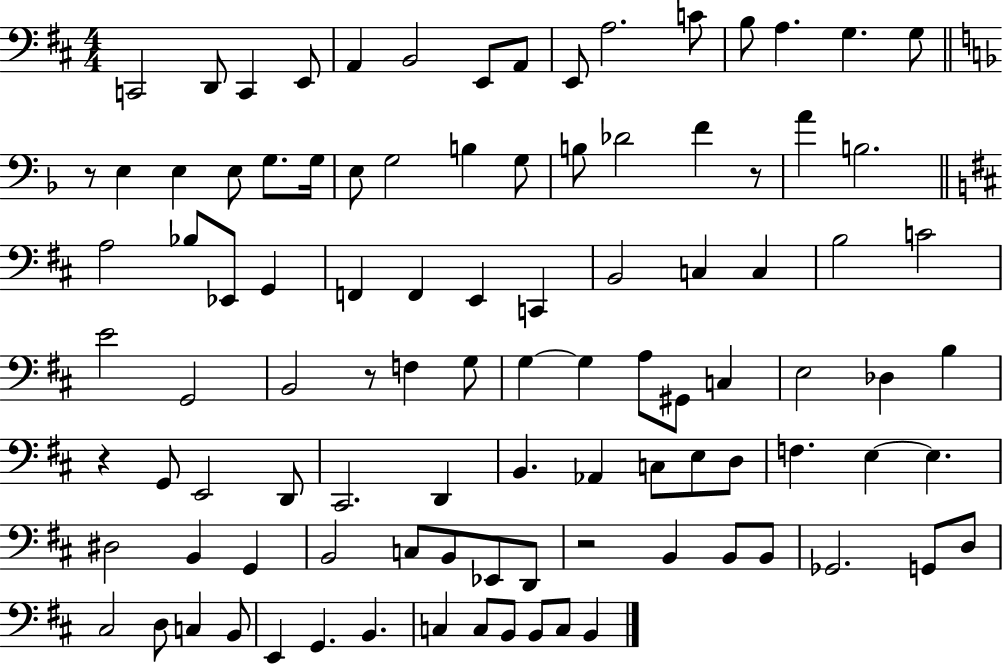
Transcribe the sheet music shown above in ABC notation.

X:1
T:
M:4/4
L:1/8
K:D clef=bass
=C,,4 D,, =C,,2 E,, | A,,2 B,,4 E,, A,, | E,, A,6 =C | B, A,3 G,3 G, ||
K:Dm clef=bass
z E,2 E,2 E, G,3/2 G,/2 | E, G,4 =B,2 G, | =B, _D4 F2 z | A2 =B,6 ||
K:D clef=bass
A,4 _B, _E,, G,,2 | =F,,2 =F,,2 E,,2 =C,,2 | B,,4 =C,2 =C,2 | B,4 =C4 |
E4 G,,4 | B,,4 z =F,2 G, | G,2- G,2 A, ^G,, =C,2 | E,4 _D,2 B,2 |
z2 G,, E,,4 D,, | C,,6 D,,2 | B,,3 _A,,2 =C, E, D, | =F,3 E,2- E,3 |
^D,4 B,,2 G,,2 | B,,4 =C, B,, _E,, D,, | z4 B,,2 B,, B,, | _G,,6 =G,, D, |
C,4 D, =C,2 B,, | E,,2 G,,3 B,,3 | =C,2 =C, B,, B,, =C, B,,2 |]